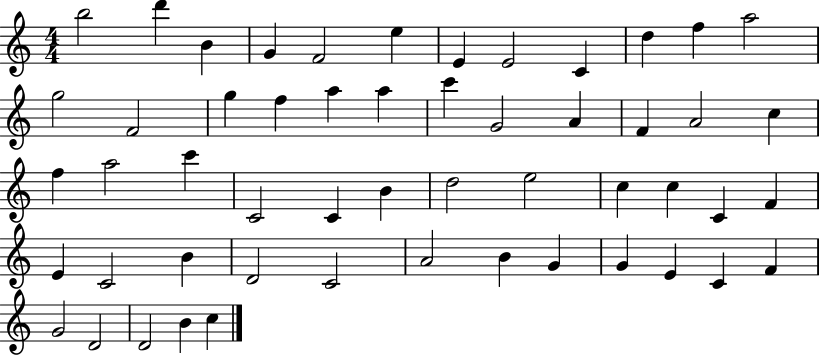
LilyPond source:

{
  \clef treble
  \numericTimeSignature
  \time 4/4
  \key c \major
  b''2 d'''4 b'4 | g'4 f'2 e''4 | e'4 e'2 c'4 | d''4 f''4 a''2 | \break g''2 f'2 | g''4 f''4 a''4 a''4 | c'''4 g'2 a'4 | f'4 a'2 c''4 | \break f''4 a''2 c'''4 | c'2 c'4 b'4 | d''2 e''2 | c''4 c''4 c'4 f'4 | \break e'4 c'2 b'4 | d'2 c'2 | a'2 b'4 g'4 | g'4 e'4 c'4 f'4 | \break g'2 d'2 | d'2 b'4 c''4 | \bar "|."
}